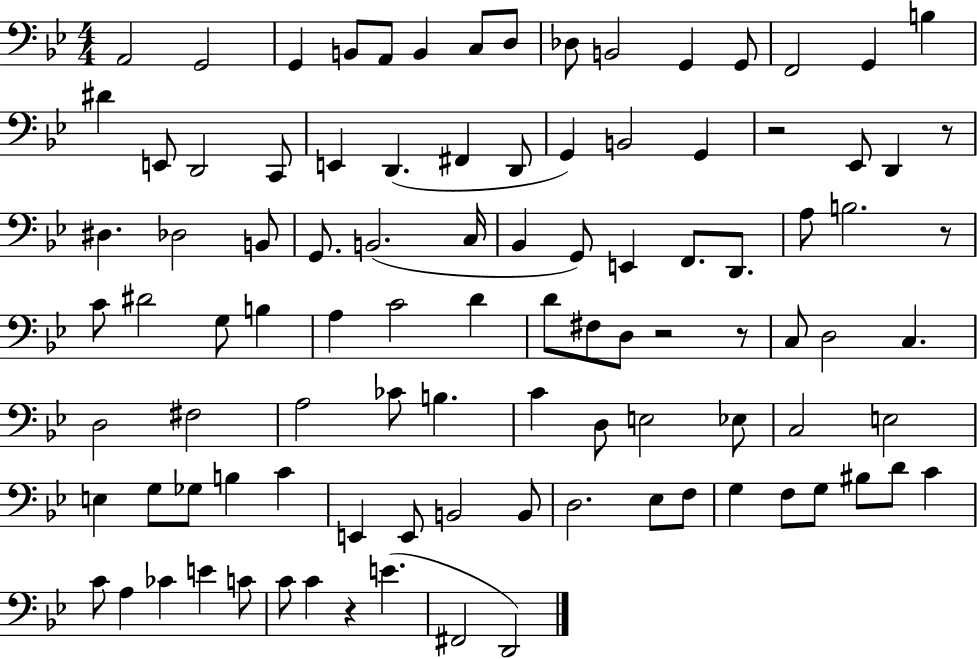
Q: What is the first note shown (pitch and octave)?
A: A2